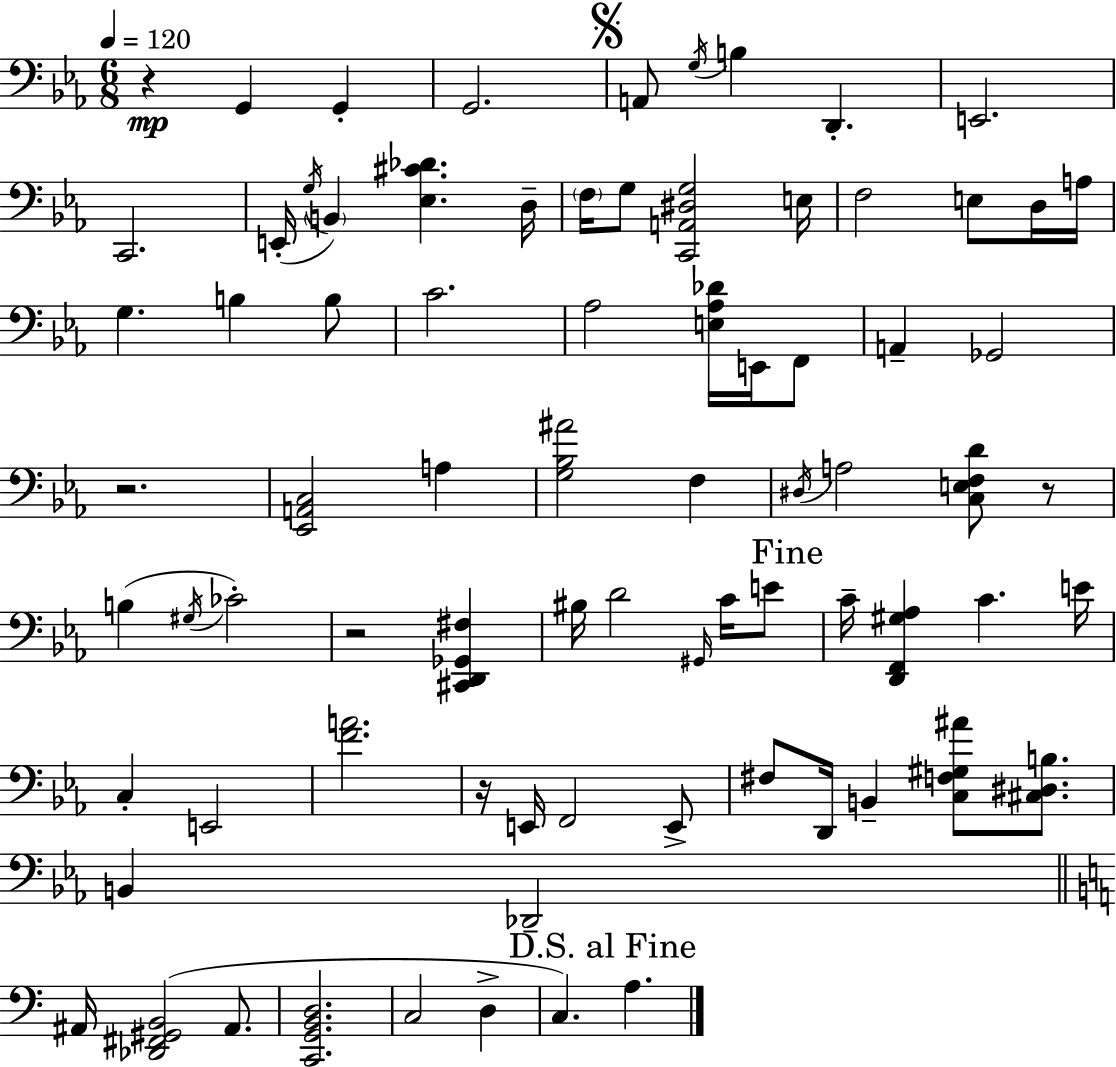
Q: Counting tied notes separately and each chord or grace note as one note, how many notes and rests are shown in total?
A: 78